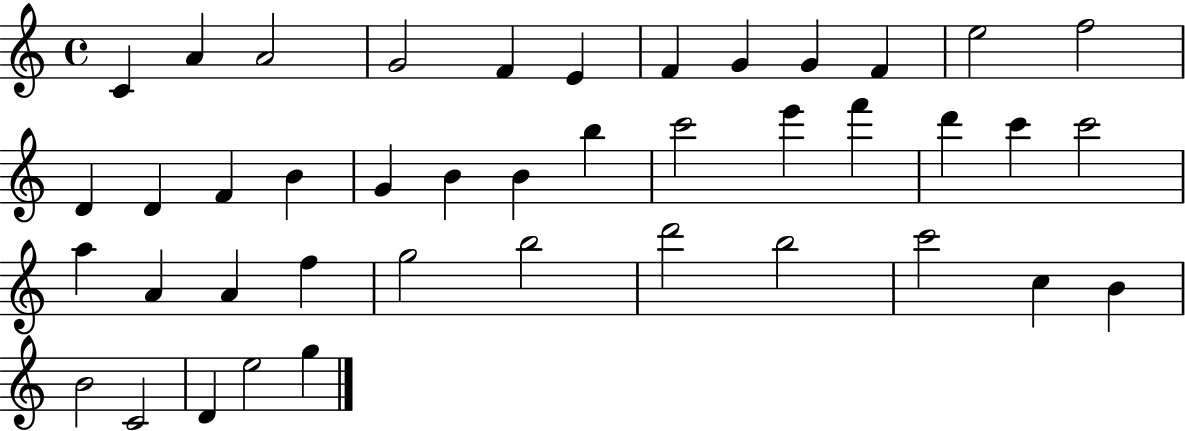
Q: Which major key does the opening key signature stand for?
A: C major